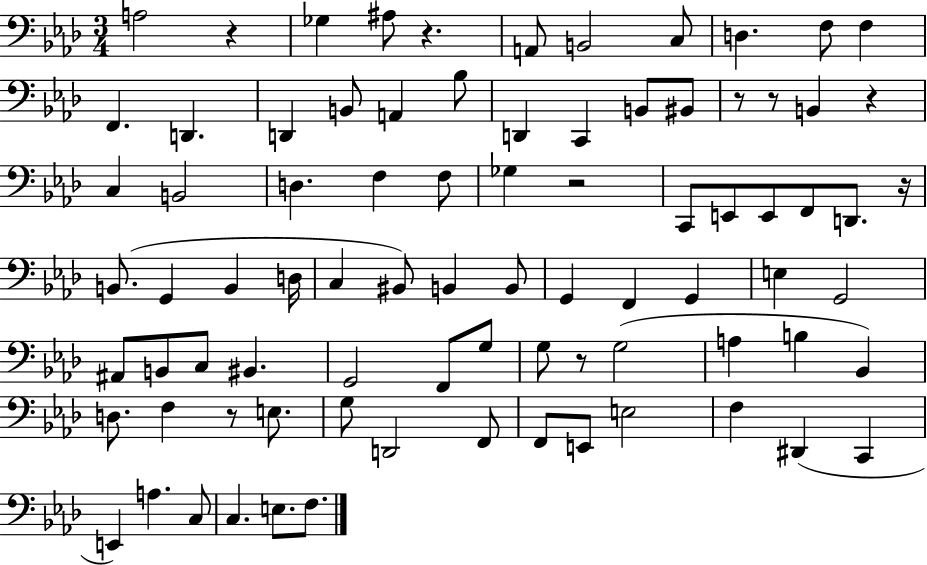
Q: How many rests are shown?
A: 9